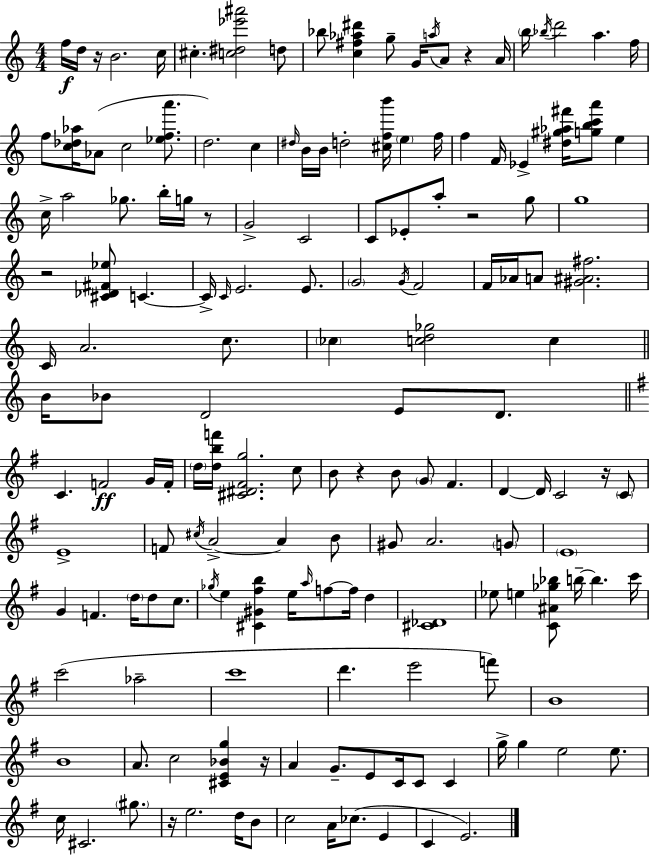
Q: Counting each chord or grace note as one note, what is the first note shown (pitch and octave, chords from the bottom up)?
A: F5